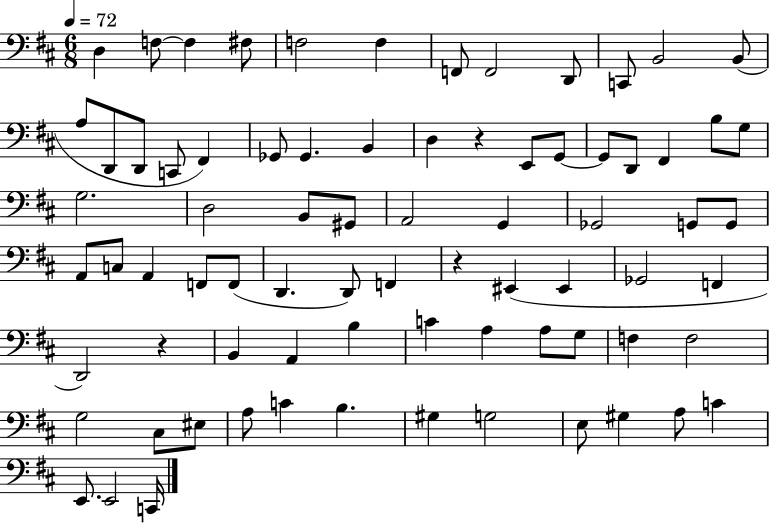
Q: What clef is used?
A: bass